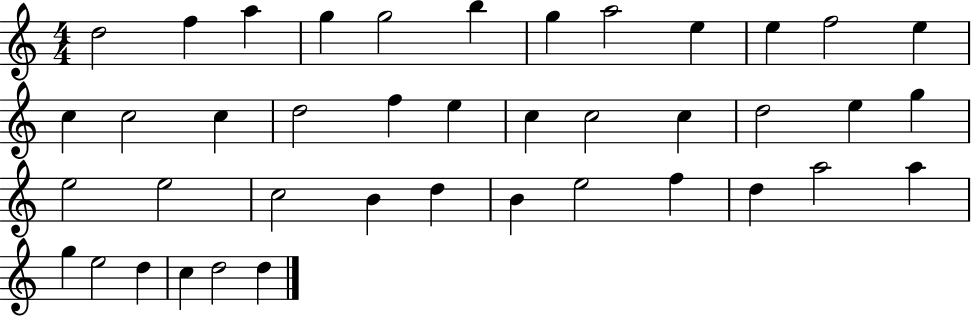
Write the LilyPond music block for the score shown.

{
  \clef treble
  \numericTimeSignature
  \time 4/4
  \key c \major
  d''2 f''4 a''4 | g''4 g''2 b''4 | g''4 a''2 e''4 | e''4 f''2 e''4 | \break c''4 c''2 c''4 | d''2 f''4 e''4 | c''4 c''2 c''4 | d''2 e''4 g''4 | \break e''2 e''2 | c''2 b'4 d''4 | b'4 e''2 f''4 | d''4 a''2 a''4 | \break g''4 e''2 d''4 | c''4 d''2 d''4 | \bar "|."
}